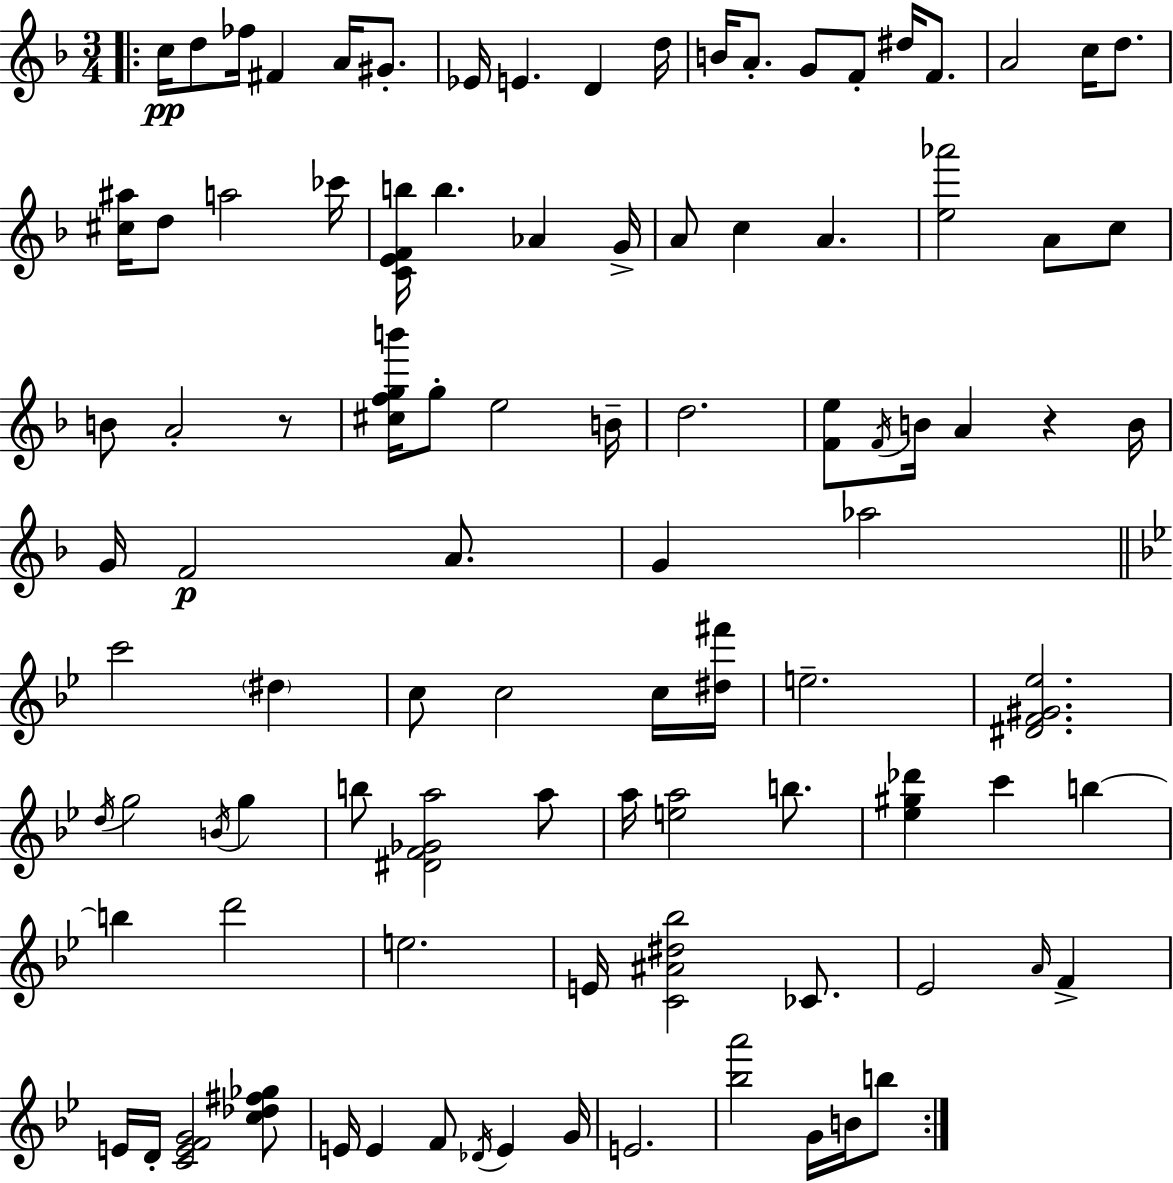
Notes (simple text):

C5/s D5/e Fb5/s F#4/q A4/s G#4/e. Eb4/s E4/q. D4/q D5/s B4/s A4/e. G4/e F4/e D#5/s F4/e. A4/h C5/s D5/e. [C#5,A#5]/s D5/e A5/h Cb6/s [C4,E4,F4,B5]/s B5/q. Ab4/q G4/s A4/e C5/q A4/q. [E5,Ab6]/h A4/e C5/e B4/e A4/h R/e [C#5,F5,G5,B6]/s G5/e E5/h B4/s D5/h. [F4,E5]/e {F4/s} B4/s A4/q R/q B4/s G4/s F4/h A4/e. G4/q Ab5/h C6/h D#5/q C5/e C5/h C5/s [D#5,F#6]/s E5/h. [D#4,F4,G#4,Eb5]/h. {D5/s} G5/h {B4/s} G5/q B5/e [D#4,F4,Gb4,A5]/h A5/e A5/s [E5,A5]/h B5/e. [Eb5,G#5,Db6]/q C6/q B5/q B5/q D6/h E5/h. E4/s [C4,A#4,D#5,Bb5]/h Cb4/e. Eb4/h {A4/s} F4/q E4/s D4/s [C4,E4,F4,G4]/h [C5,Db5,F#5,Gb5]/e E4/s E4/q F4/e {Db4/s} E4/q G4/s E4/h. [Bb5,A6]/h G4/s B4/s B5/e